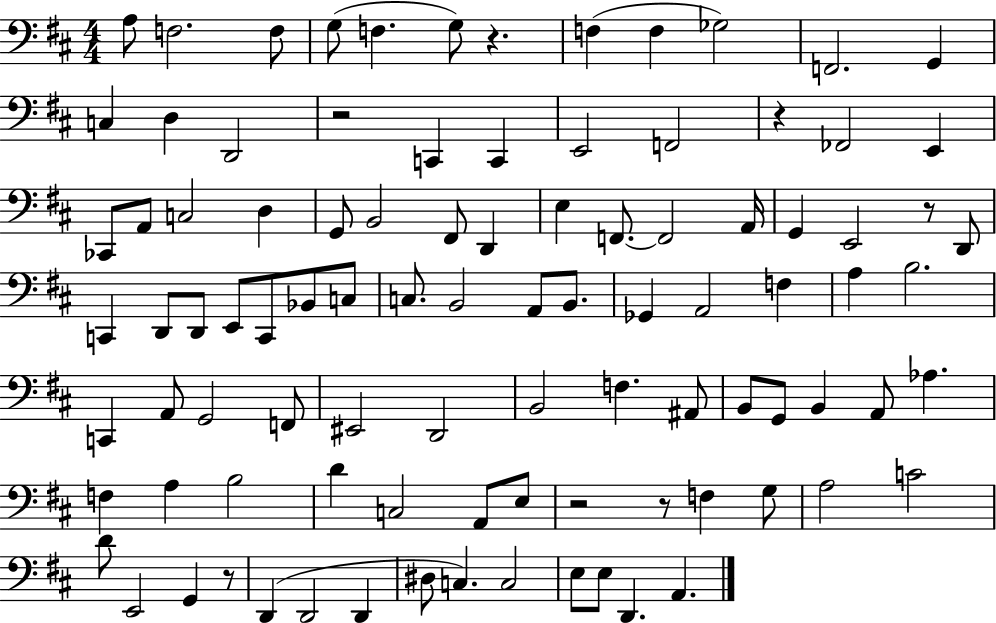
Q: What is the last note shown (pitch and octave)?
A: A2